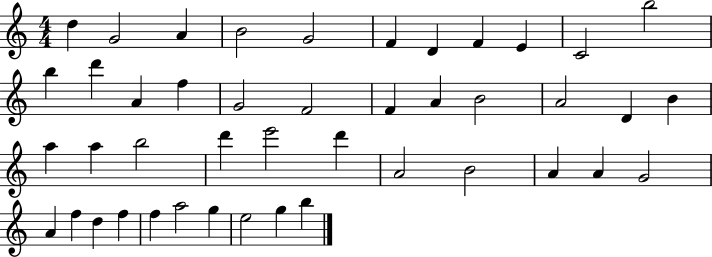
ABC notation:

X:1
T:
M:4/4
L:1/8
K:C
d2 G4 A2 | B4 G4 | F2 D2 F2 E2 | C4 b4 |
b2 d'2 A2 f2 | G4 F4 | F2 A2 B4 | A4 D2 B2 |
a2 a2 b4 | d'2 e'4 d'2 | A4 B4 | A2 A2 G4 |
A2 f2 d2 f2 | f2 a4 g2 | e4 g2 b2 |]